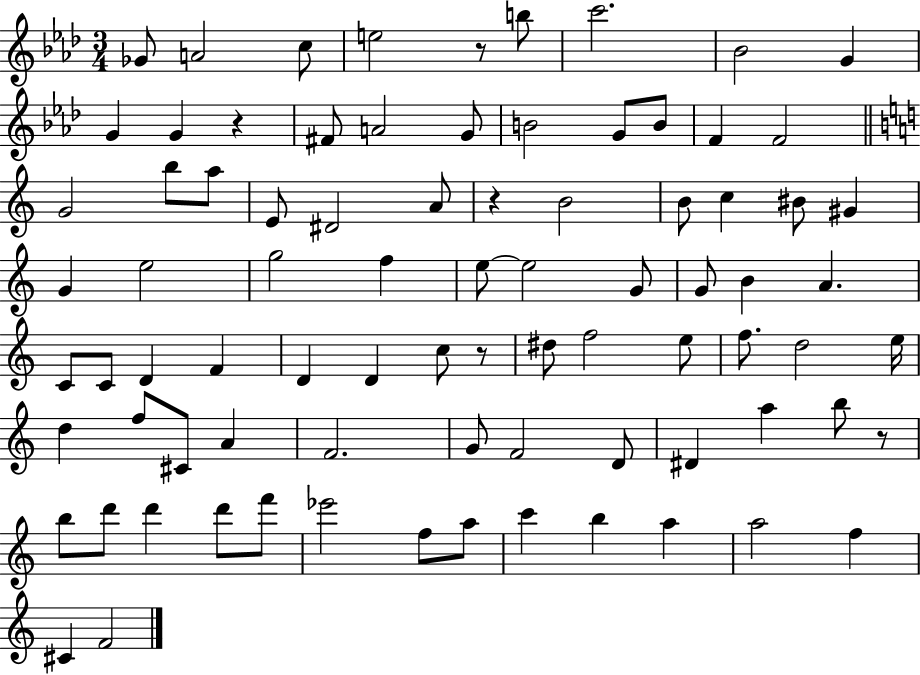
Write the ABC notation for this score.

X:1
T:
M:3/4
L:1/8
K:Ab
_G =A4 c | =e4 z =b | c'6 | B4 G2 |
G2 G2 z2 | ^F =A4 G | =B4 G =B | F2 F4 ||
K:C
G4 b a | E ^D4 A | z2 B4 | B c2 ^B ^G2 |
G2 e4 | g4 f2 | e- e4 G | G B2 A3 |
C C D2 F2 | D2 D2 c z | ^d f4 e | f3/2 d4 e/2 |
d2 f ^C A2 | F6 | G F4 D | ^D2 a2 b z |
b d' d'2 d' f' | _e'4 f a | c'2 b2 a2 | a4 f2 |
^C2 F4 |]